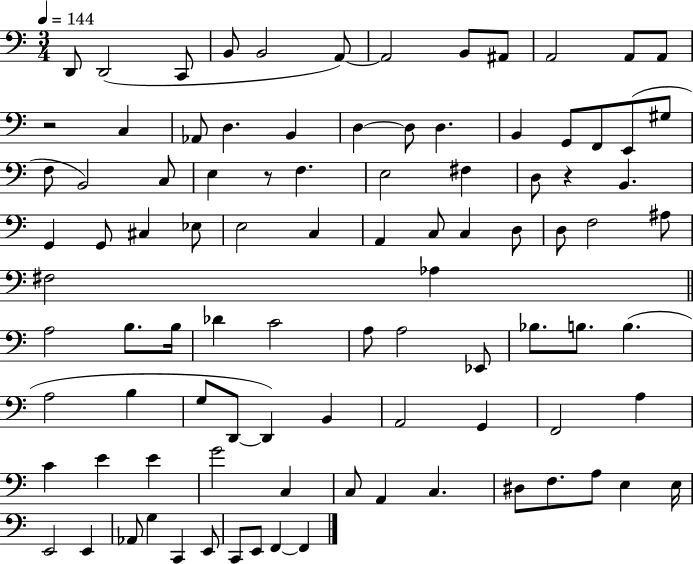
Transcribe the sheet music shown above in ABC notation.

X:1
T:
M:3/4
L:1/8
Q:1/4=144
K:C clef=bass
D,, (D,,4 C,, | B,, B,,4 A,,-) | A,,4 B,, ^A,, | A,,4 A,, A,, |
z4 C,2 | _A,, D,3 B,,2 | D,2- D, D,3 | B,,2 G,, F,, (E,, ^G, |
F, B,,4) C, | E,2 z F,3 | E,4 ^F,2 | D, z2 B,,3 |
G,,2 G,, ^C,2 _E, | E,4 C,2 | A,,2 C, C,2 D, | D, F,4 ^A, |
^F,4 _A,2 ||
K:Am clef=bass
A,4 B,3/2 B,/2 | _D2 C4 | A, A,4 _E,, | _B,3/2 =B,3/2 (=B,3 |
A,4 B,2 | G, D,,- D,,2) B,,2 | A,,4 G,,2 | F,,4 A,2 |
C2 E2 E2 | G4 C,2 | C, A,,2 C,3 | ^D, F,3/2 A, E,2 E,/2 |
E,,4 E,,2 | _A,, G,2 C,,2 E,, | C,, E,, F,,2- F,,2 |]